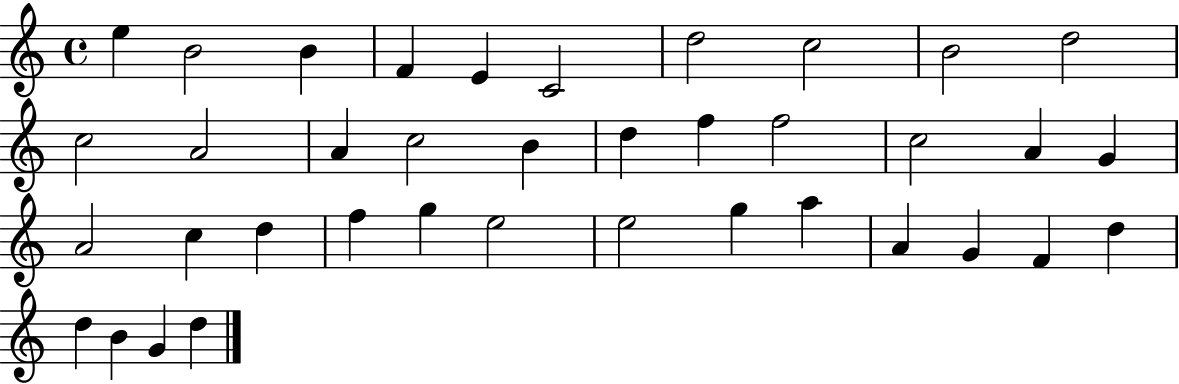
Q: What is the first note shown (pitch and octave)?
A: E5